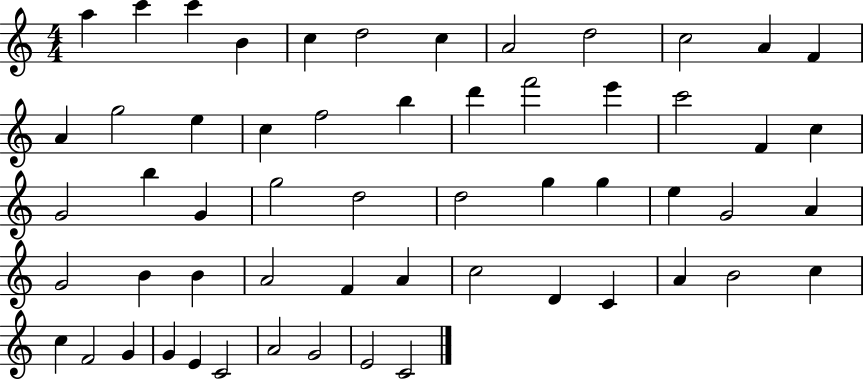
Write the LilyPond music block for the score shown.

{
  \clef treble
  \numericTimeSignature
  \time 4/4
  \key c \major
  a''4 c'''4 c'''4 b'4 | c''4 d''2 c''4 | a'2 d''2 | c''2 a'4 f'4 | \break a'4 g''2 e''4 | c''4 f''2 b''4 | d'''4 f'''2 e'''4 | c'''2 f'4 c''4 | \break g'2 b''4 g'4 | g''2 d''2 | d''2 g''4 g''4 | e''4 g'2 a'4 | \break g'2 b'4 b'4 | a'2 f'4 a'4 | c''2 d'4 c'4 | a'4 b'2 c''4 | \break c''4 f'2 g'4 | g'4 e'4 c'2 | a'2 g'2 | e'2 c'2 | \break \bar "|."
}